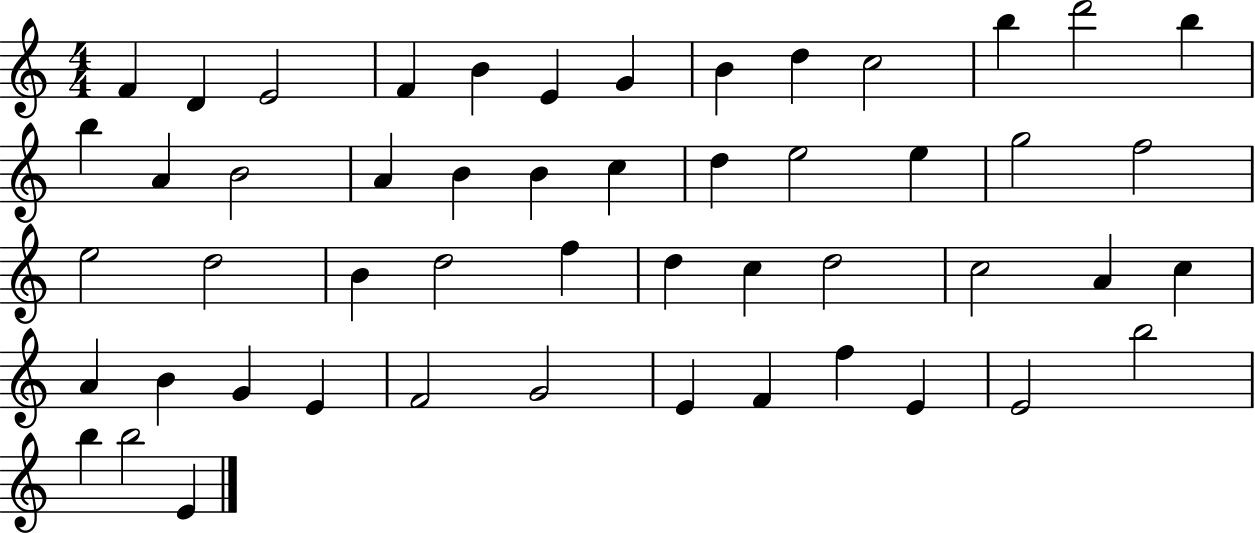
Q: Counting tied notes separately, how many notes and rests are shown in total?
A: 51